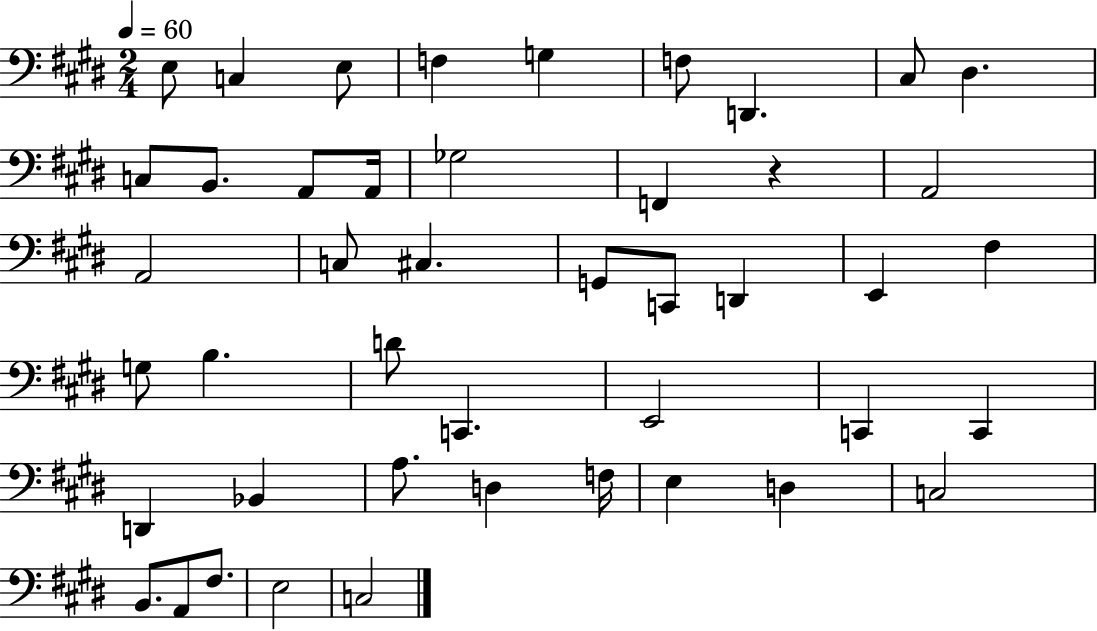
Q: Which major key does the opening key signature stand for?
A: E major